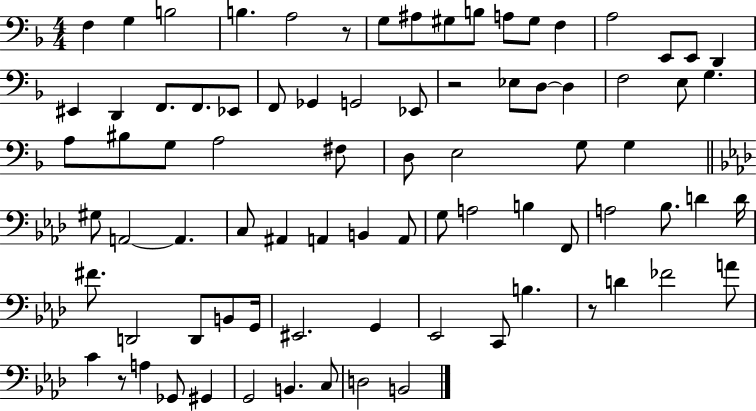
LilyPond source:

{
  \clef bass
  \numericTimeSignature
  \time 4/4
  \key f \major
  f4 g4 b2 | b4. a2 r8 | g8 ais8 gis8 b8 a8 gis8 f4 | a2 e,8 e,8 d,4 | \break eis,4 d,4 f,8. f,8. ees,8 | f,8 ges,4 g,2 ees,8 | r2 ees8 d8~ d4 | f2 e8 g4. | \break a8 bis8 g8 a2 fis8 | d8 e2 g8 g4 | \bar "||" \break \key f \minor gis8 a,2~ a,4. | c8 ais,4 a,4 b,4 a,8 | g8 a2 b4 f,8 | a2 bes8. d'4 d'16 | \break fis'8. d,2 d,8 b,8 g,16 | eis,2. g,4 | ees,2 c,8 b4. | r8 d'4 fes'2 a'8 | \break c'4 r8 a4 ges,8 gis,4 | g,2 b,4. c8 | d2 b,2 | \bar "|."
}